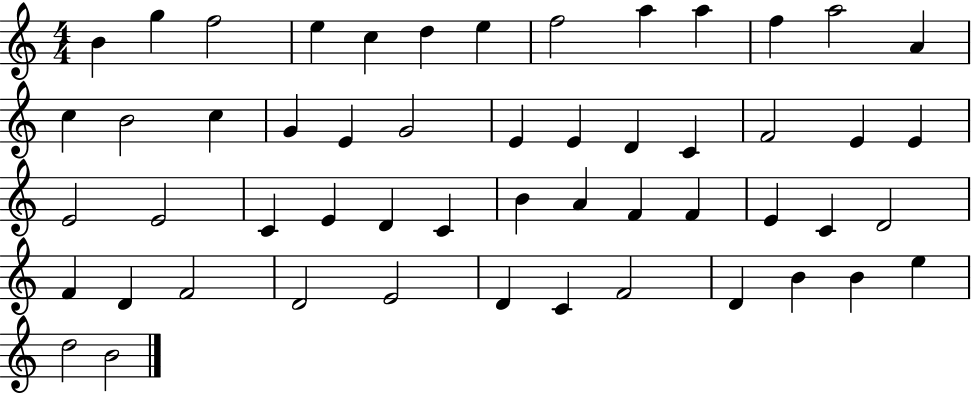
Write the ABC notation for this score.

X:1
T:
M:4/4
L:1/8
K:C
B2 g2 f4 | e2 c2 d2 e2 | f4 a2 a2 | f2 a4 A2 |
c2 B4 c2 | G2 E2 G4 | E2 E2 D2 C2 | F4 E2 E2 |
E4 E4 | C2 E2 D2 C2 | B2 A2 F2 F2 | E2 C2 D4 |
F2 D2 F4 | D4 E4 | D2 C2 F4 | D2 B2 B2 e2 |
d4 B4 |]